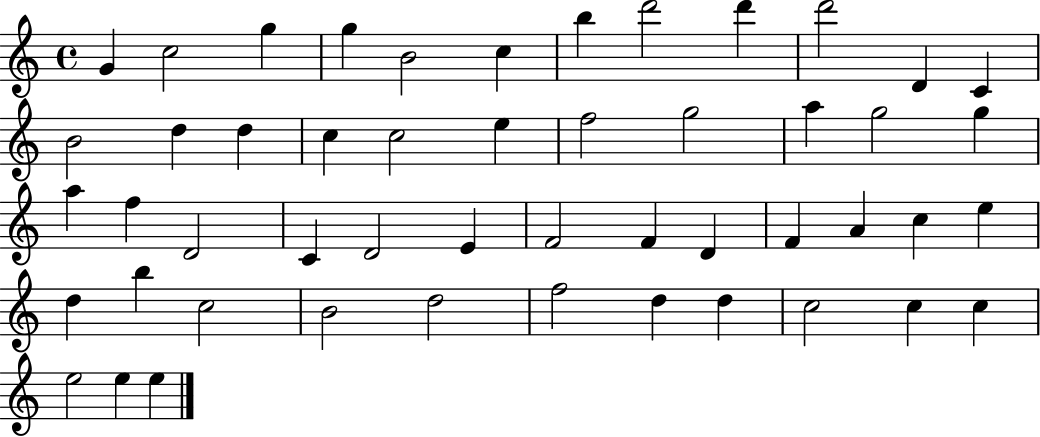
{
  \clef treble
  \time 4/4
  \defaultTimeSignature
  \key c \major
  g'4 c''2 g''4 | g''4 b'2 c''4 | b''4 d'''2 d'''4 | d'''2 d'4 c'4 | \break b'2 d''4 d''4 | c''4 c''2 e''4 | f''2 g''2 | a''4 g''2 g''4 | \break a''4 f''4 d'2 | c'4 d'2 e'4 | f'2 f'4 d'4 | f'4 a'4 c''4 e''4 | \break d''4 b''4 c''2 | b'2 d''2 | f''2 d''4 d''4 | c''2 c''4 c''4 | \break e''2 e''4 e''4 | \bar "|."
}